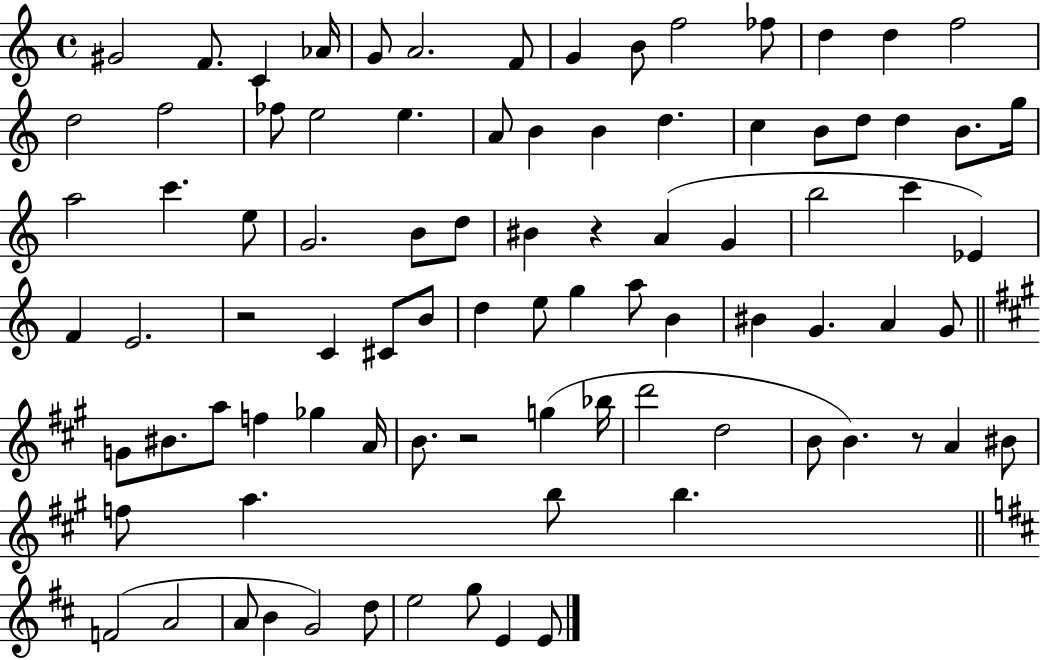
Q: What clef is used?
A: treble